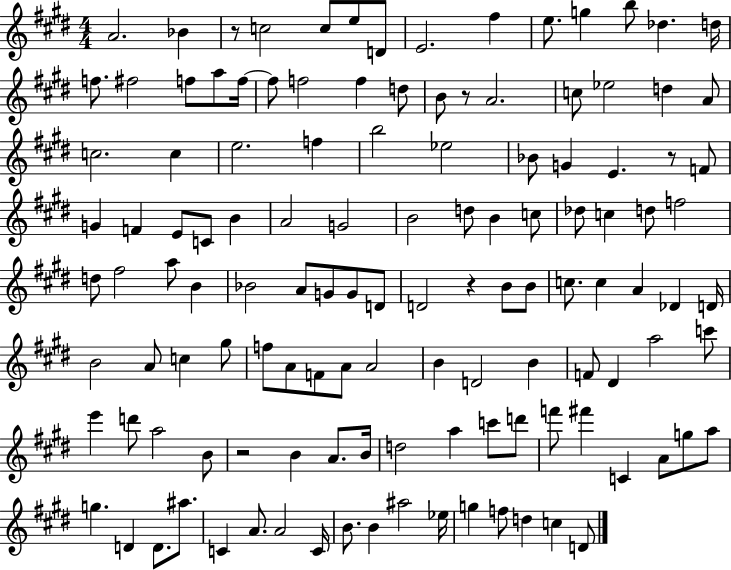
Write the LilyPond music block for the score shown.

{
  \clef treble
  \numericTimeSignature
  \time 4/4
  \key e \major
  a'2. bes'4 | r8 c''2 c''8 e''8 d'8 | e'2. fis''4 | e''8. g''4 b''8 des''4. d''16 | \break f''8. fis''2 f''8 a''8 f''16~ | f''8 f''2 f''4 d''8 | b'8 r8 a'2. | c''8 ees''2 d''4 a'8 | \break c''2. c''4 | e''2. f''4 | b''2 ees''2 | bes'8 g'4 e'4. r8 f'8 | \break g'4 f'4 e'8 c'8 b'4 | a'2 g'2 | b'2 d''8 b'4 c''8 | des''8 c''4 d''8 f''2 | \break d''8 fis''2 a''8 b'4 | bes'2 a'8 g'8 g'8 d'8 | d'2 r4 b'8 b'8 | c''8. c''4 a'4 des'4 d'16 | \break b'2 a'8 c''4 gis''8 | f''8 a'8 f'8 a'8 a'2 | b'4 d'2 b'4 | f'8 dis'4 a''2 c'''8 | \break e'''4 d'''8 a''2 b'8 | r2 b'4 a'8. b'16 | d''2 a''4 c'''8 d'''8 | f'''8 fis'''4 c'4 a'8 g''8 a''8 | \break g''4. d'4 d'8. ais''8. | c'4 a'8. a'2 c'16 | b'8. b'4 ais''2 ees''16 | g''4 f''8 d''4 c''4 d'8 | \break \bar "|."
}